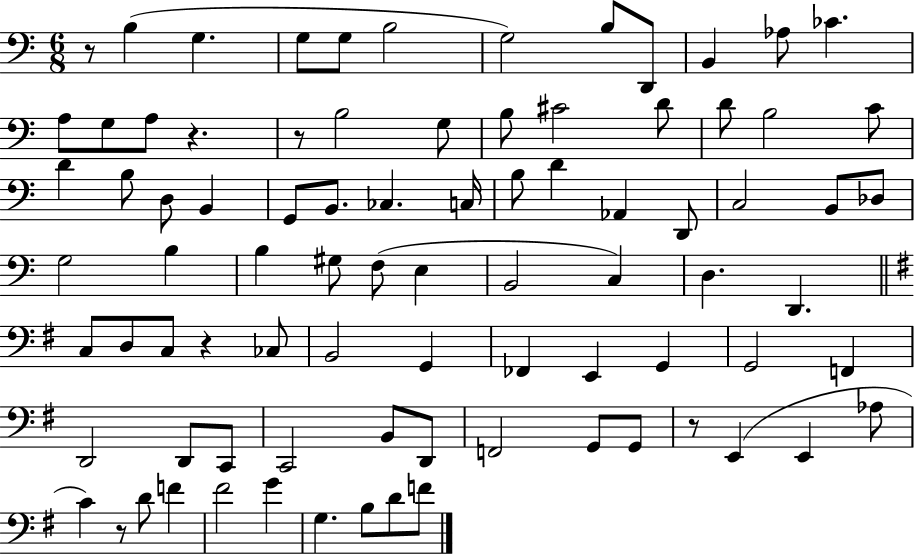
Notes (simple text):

R/e B3/q G3/q. G3/e G3/e B3/h G3/h B3/e D2/e B2/q Ab3/e Cb4/q. A3/e G3/e A3/e R/q. R/e B3/h G3/e B3/e C#4/h D4/e D4/e B3/h C4/e D4/q B3/e D3/e B2/q G2/e B2/e. Cb3/q. C3/s B3/e D4/q Ab2/q D2/e C3/h B2/e Db3/e G3/h B3/q B3/q G#3/e F3/e E3/q B2/h C3/q D3/q. D2/q. C3/e D3/e C3/e R/q Cb3/e B2/h G2/q Fb2/q E2/q G2/q G2/h F2/q D2/h D2/e C2/e C2/h B2/e D2/e F2/h G2/e G2/e R/e E2/q E2/q Ab3/e C4/q R/e D4/e F4/q F#4/h G4/q G3/q. B3/e D4/e F4/e